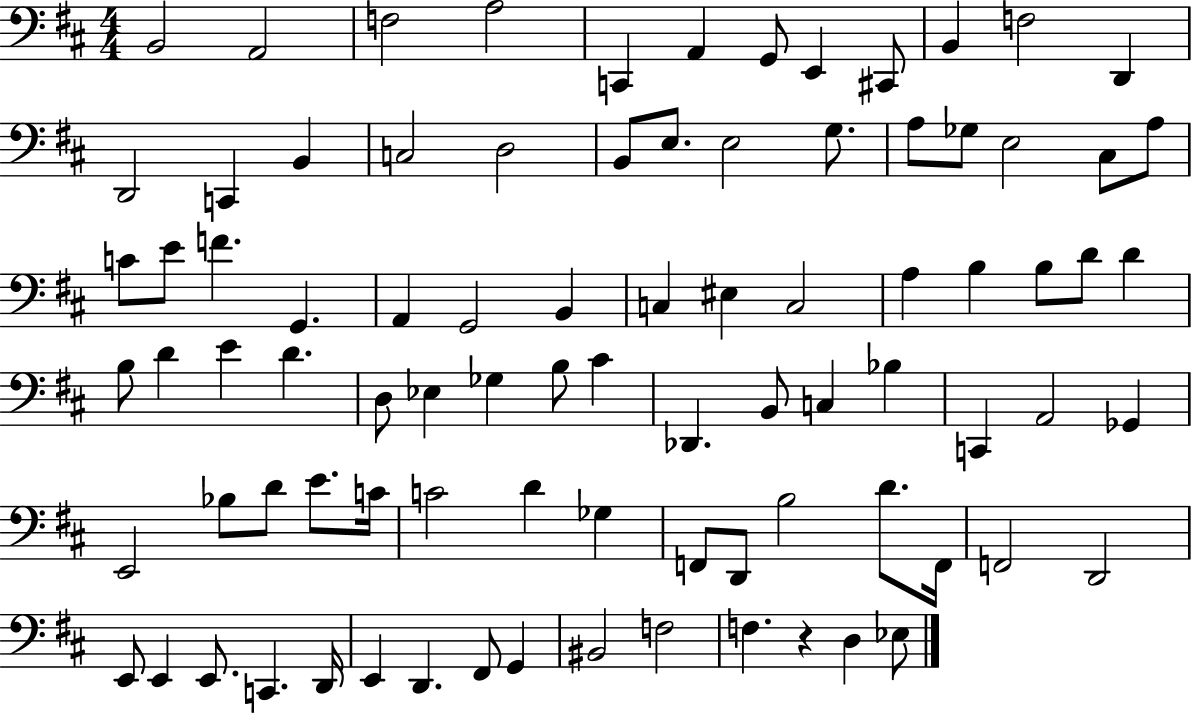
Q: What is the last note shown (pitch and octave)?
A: Eb3